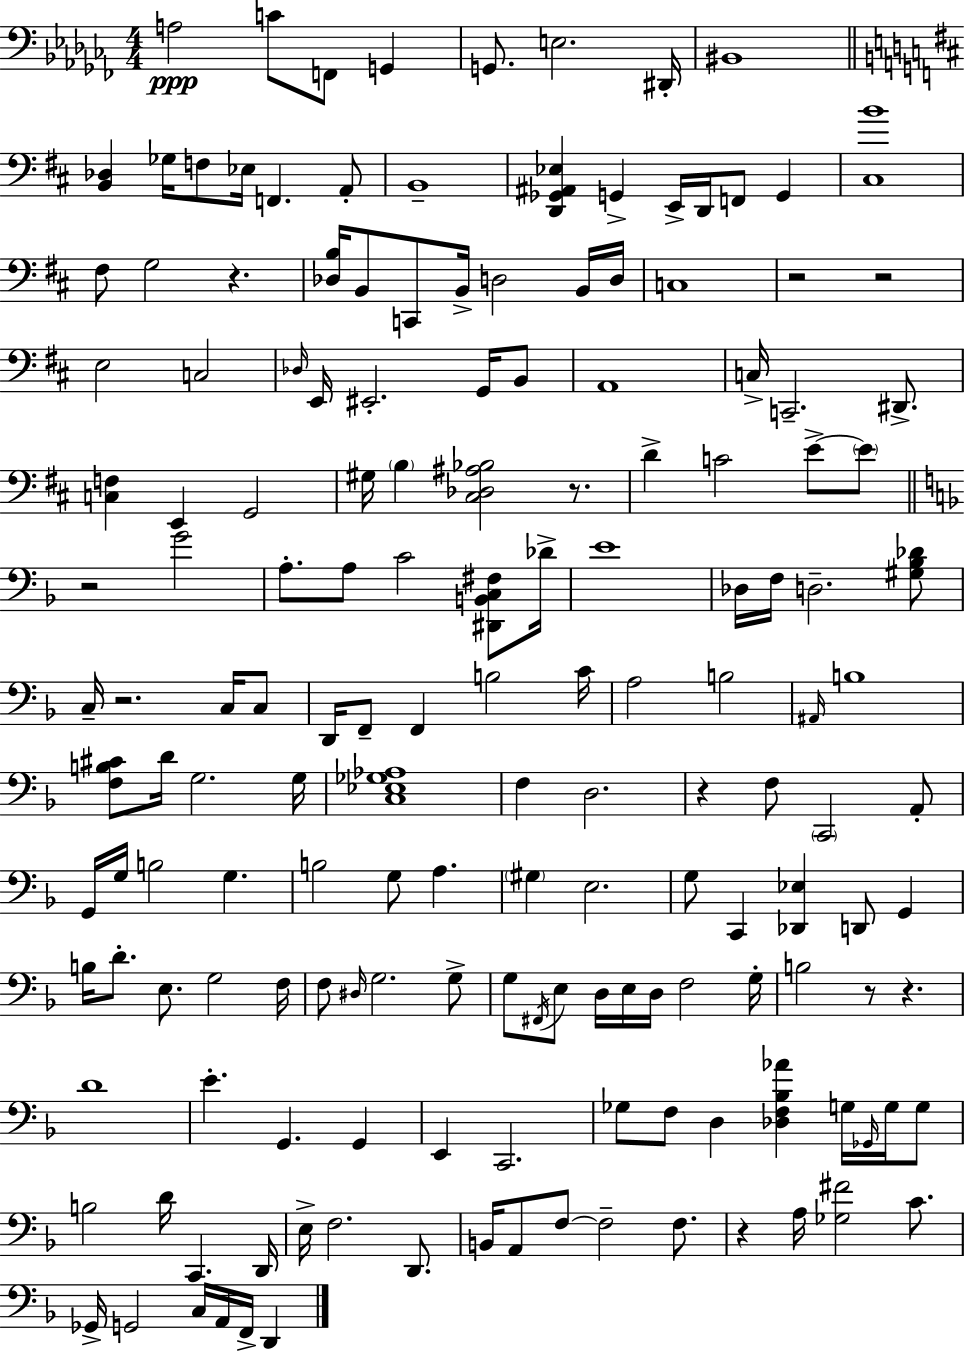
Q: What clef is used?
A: bass